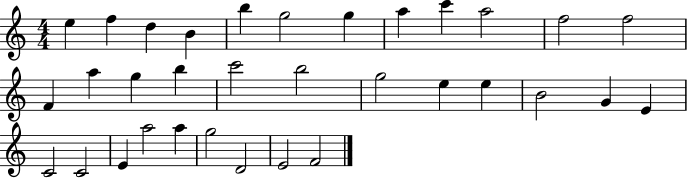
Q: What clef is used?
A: treble